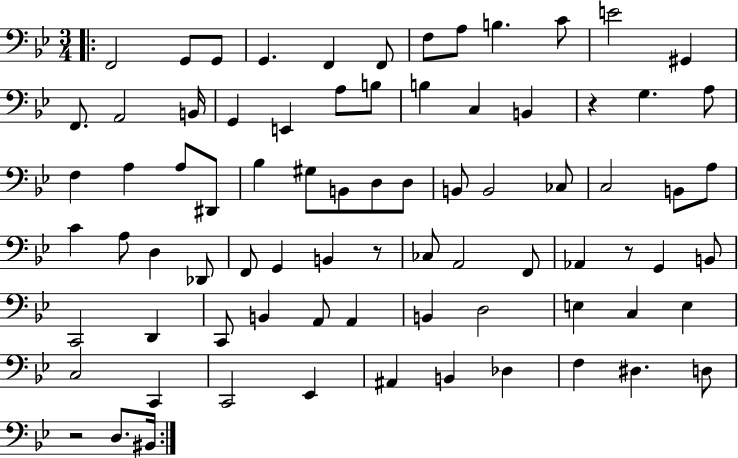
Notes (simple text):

F2/h G2/e G2/e G2/q. F2/q F2/e F3/e A3/e B3/q. C4/e E4/h G#2/q F2/e. A2/h B2/s G2/q E2/q A3/e B3/e B3/q C3/q B2/q R/q G3/q. A3/e F3/q A3/q A3/e D#2/e Bb3/q G#3/e B2/e D3/e D3/e B2/e B2/h Cb3/e C3/h B2/e A3/e C4/q A3/e D3/q Db2/e F2/e G2/q B2/q R/e Cb3/e A2/h F2/e Ab2/q R/e G2/q B2/e C2/h D2/q C2/e B2/q A2/e A2/q B2/q D3/h E3/q C3/q E3/q C3/h C2/q C2/h Eb2/q A#2/q B2/q Db3/q F3/q D#3/q. D3/e R/h D3/e. B#2/s